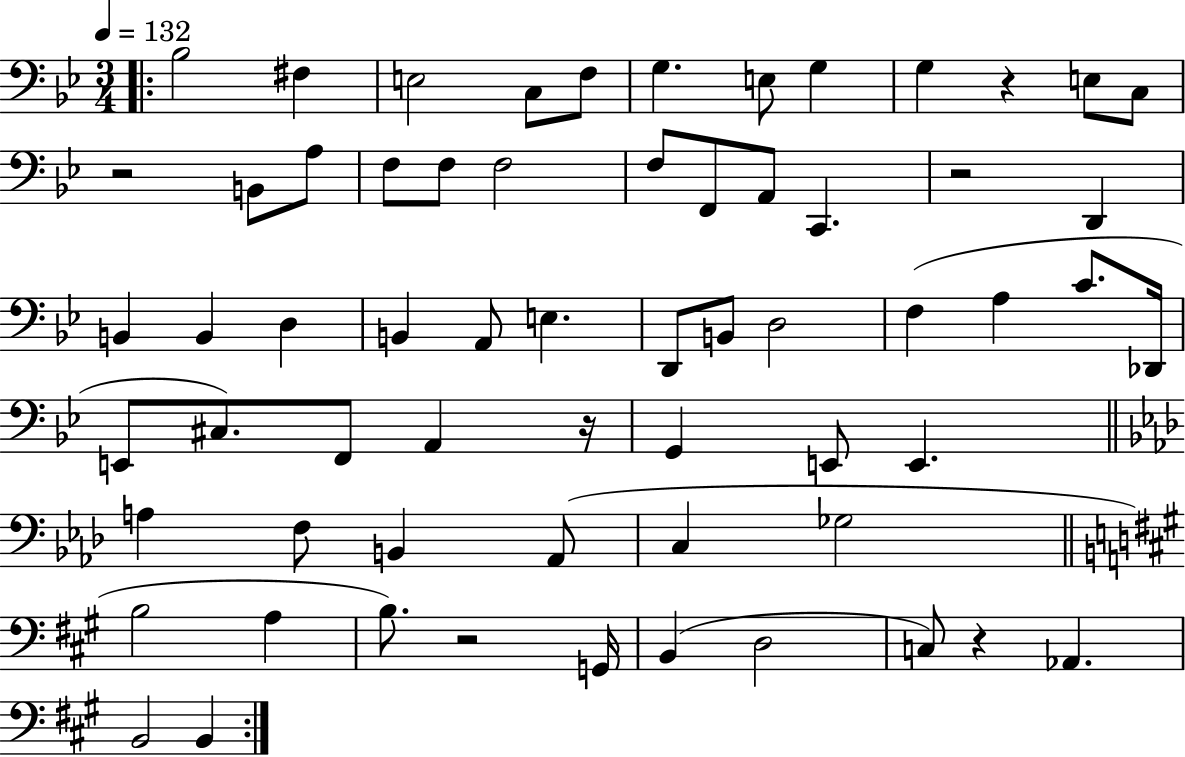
{
  \clef bass
  \numericTimeSignature
  \time 3/4
  \key bes \major
  \tempo 4 = 132
  \repeat volta 2 { \bar ".|:" bes2 fis4 | e2 c8 f8 | g4. e8 g4 | g4 r4 e8 c8 | \break r2 b,8 a8 | f8 f8 f2 | f8 f,8 a,8 c,4. | r2 d,4 | \break b,4 b,4 d4 | b,4 a,8 e4. | d,8 b,8 d2 | f4( a4 c'8. des,16 | \break e,8 cis8.) f,8 a,4 r16 | g,4 e,8 e,4. | \bar "||" \break \key aes \major a4 f8 b,4 aes,8( | c4 ges2 | \bar "||" \break \key a \major b2 a4 | b8.) r2 g,16 | b,4( d2 | c8) r4 aes,4. | \break b,2 b,4 | }
}